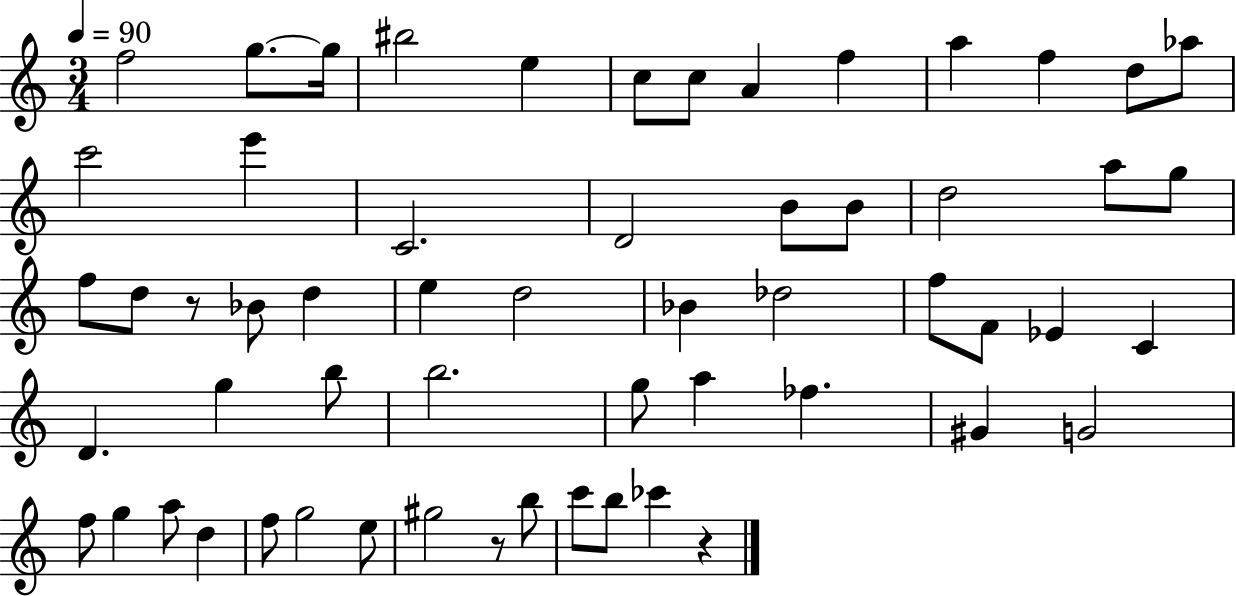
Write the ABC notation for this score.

X:1
T:
M:3/4
L:1/8
Q:1/4=90
K:C
f4 g3/2- g/2 | ^b4 e2 | c c A2 f2 | a2 f2 d _a |
c'4 e'2 | C6 | D4 B B | d4 a g |
f d z _B d2 | e2 d4 | _B2 _d4 | f F _E2 C2 |
D3 g2 b | b6 | g a2 _f3 | ^G2 =G4 |
f g2 a d2 | f g4 e | ^g4 z b | c' b _c'2 z2 |]